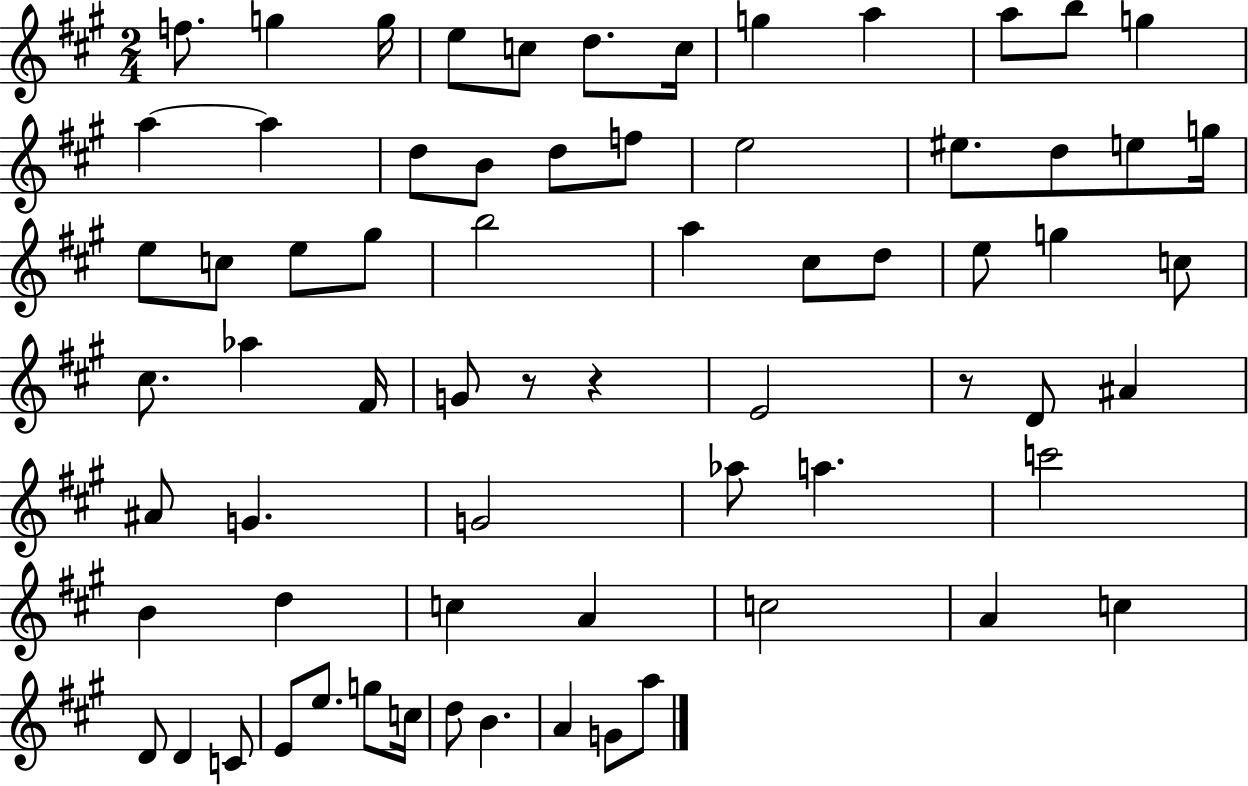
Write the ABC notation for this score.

X:1
T:
M:2/4
L:1/8
K:A
=f3/2 =g2 =g/2 | e =c d3/2 =c/2 | =g2 a2 | a b =g2 |
a2- a2 | d B d =f | e4 | ^e3/2 d =e =g/2 |
e =c e g | b4 | a2 c d | e =g2 =c |
c3/2 _a2 F/2 | =G z z2 | E4 | z D ^A2 |
^A =G3 | =G4 | _a =a3 | =c'4 |
B2 d2 | =c2 A2 | =c4 | A2 =c2 |
D D2 =C | E e3/2 =g =c/2 | d B3 | A2 =G a |]